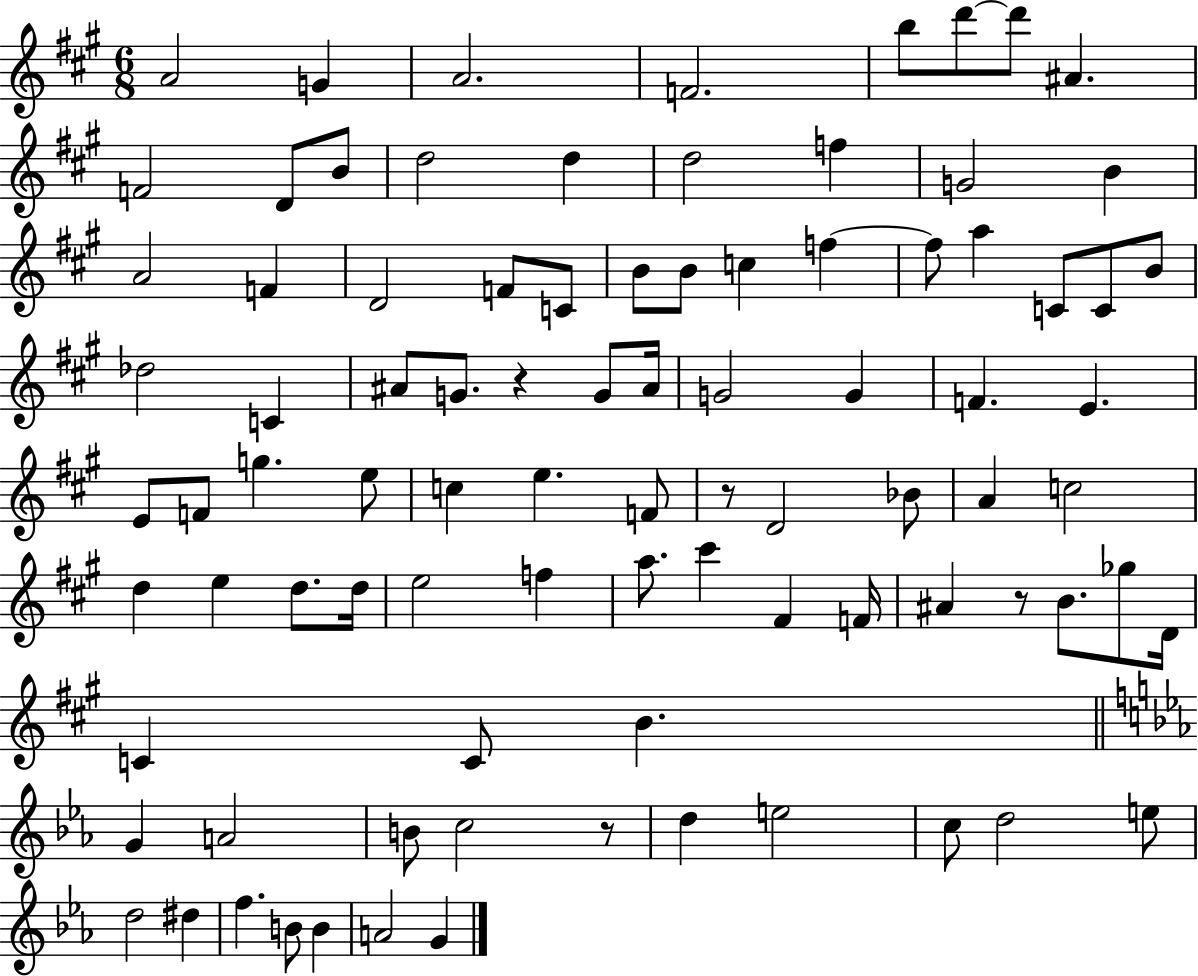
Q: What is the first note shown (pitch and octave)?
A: A4